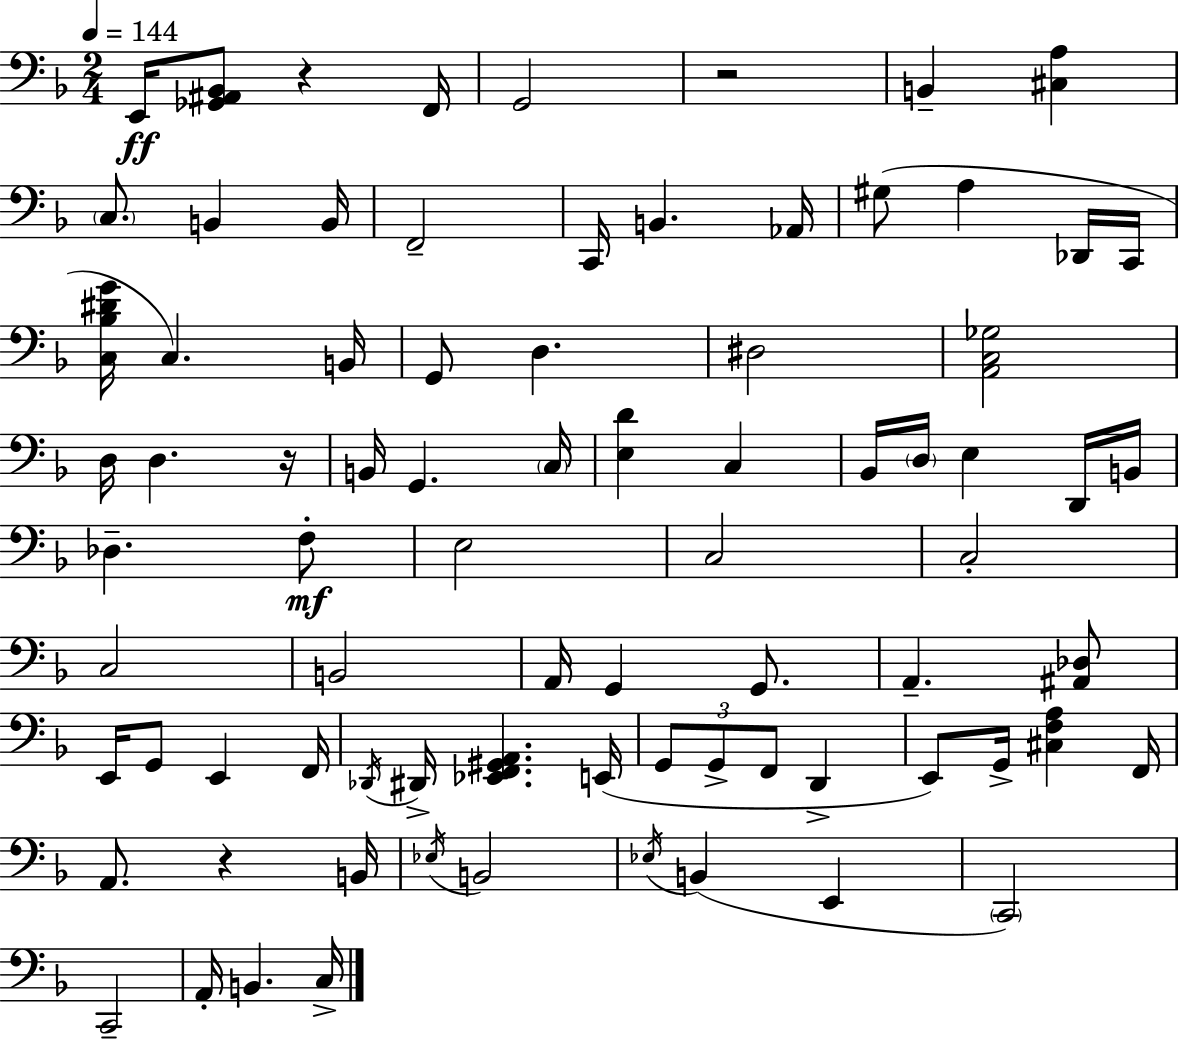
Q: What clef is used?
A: bass